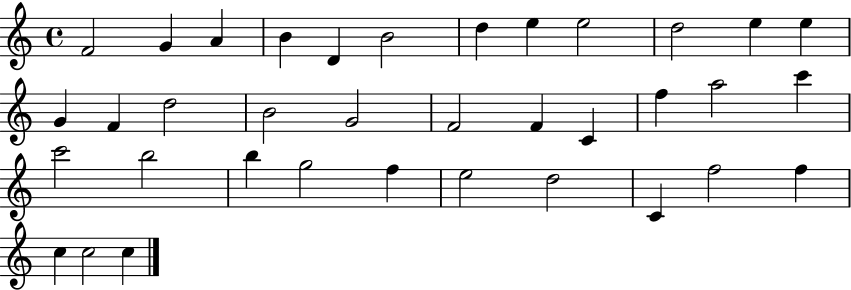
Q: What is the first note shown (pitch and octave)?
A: F4